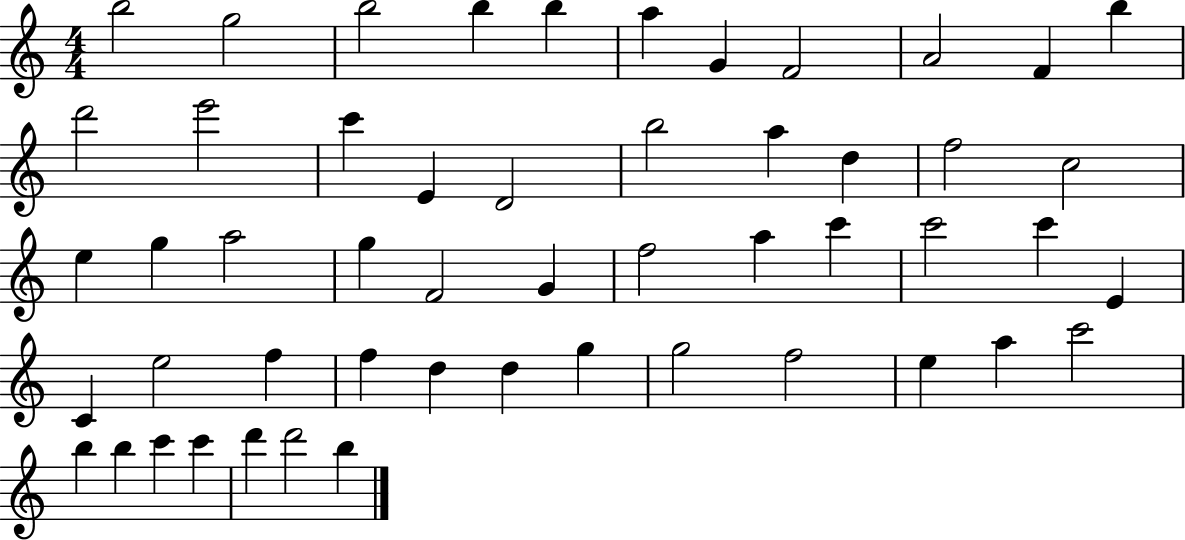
{
  \clef treble
  \numericTimeSignature
  \time 4/4
  \key c \major
  b''2 g''2 | b''2 b''4 b''4 | a''4 g'4 f'2 | a'2 f'4 b''4 | \break d'''2 e'''2 | c'''4 e'4 d'2 | b''2 a''4 d''4 | f''2 c''2 | \break e''4 g''4 a''2 | g''4 f'2 g'4 | f''2 a''4 c'''4 | c'''2 c'''4 e'4 | \break c'4 e''2 f''4 | f''4 d''4 d''4 g''4 | g''2 f''2 | e''4 a''4 c'''2 | \break b''4 b''4 c'''4 c'''4 | d'''4 d'''2 b''4 | \bar "|."
}